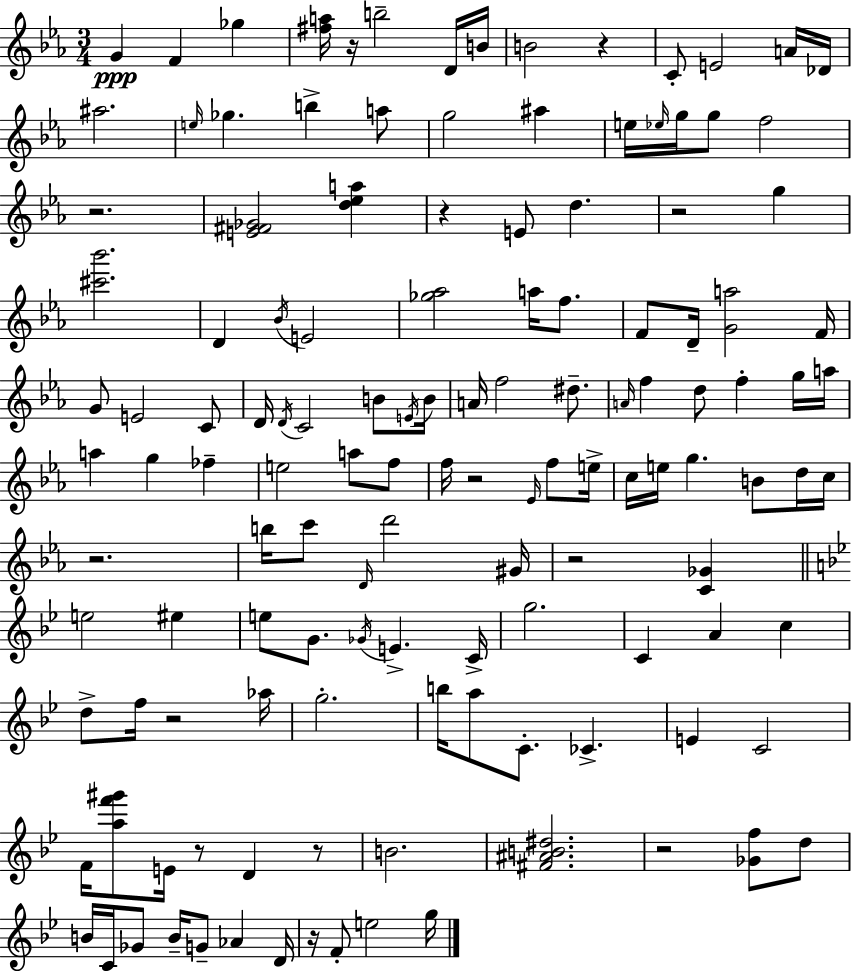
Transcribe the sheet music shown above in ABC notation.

X:1
T:
M:3/4
L:1/8
K:Cm
!ppp!G2 F2 _g2 | [^f=a]/2 z/2 !tenuto!=b4 D/2 =B/2 | =B4 z2 | .C =E4 =A/2 _D/2 |
^a6 | {=e/2} _g3 !accent!=b2 =a | g4 ^a2 | =e/2 {_e/2} g/2 g f4 |
z6 | [=E^F_G]4 [d_e=a]2 | z2 =E d3 | z4 g2 |
[^c'b']6 | D2 {/B/2} =E4 | [_ga]4 =a/2 f3/2 | F !tenuto!D/2 [G=a]4 F/2 |
G =E4 C | D/2 {/D/2} C4 =B {/=E/2} =B/2 | =A/2 f4 !tenuto!^d3/2 | {=A/2} f2 d .f2 g/2 =a/2 |
=a2 g2 !tenuto!_f2 | =e4 =a f | f/2 z4 {E/2} f !accent!=e/2 | c/2 =e/2 g3 =B d/2 c/2 |
z6 | =b/2 c' {D/2} d'4 ^G/2 | z4 [C_G]2 ||
K:Gm
=e4 ^e2 | =e G3/2 {/_G/2} !accent!=E3 !accent!C/2 | g6 | C2 A2 c2 |
!accent!d f/2 z4 _a/2 | .g6 | =b/2 a .C3/2 !accent!_C3 | =E2 C4 |
F/2 [af'^g'] =E/2 z D2 z | =B6 | [^F^A=B^d]6 | z4 [_Gf] d |
=B/2 C/2 _G !tenuto!=B/2 !tenuto!=G _A2 D/2 | z/2 .F =e4 g/2 |]